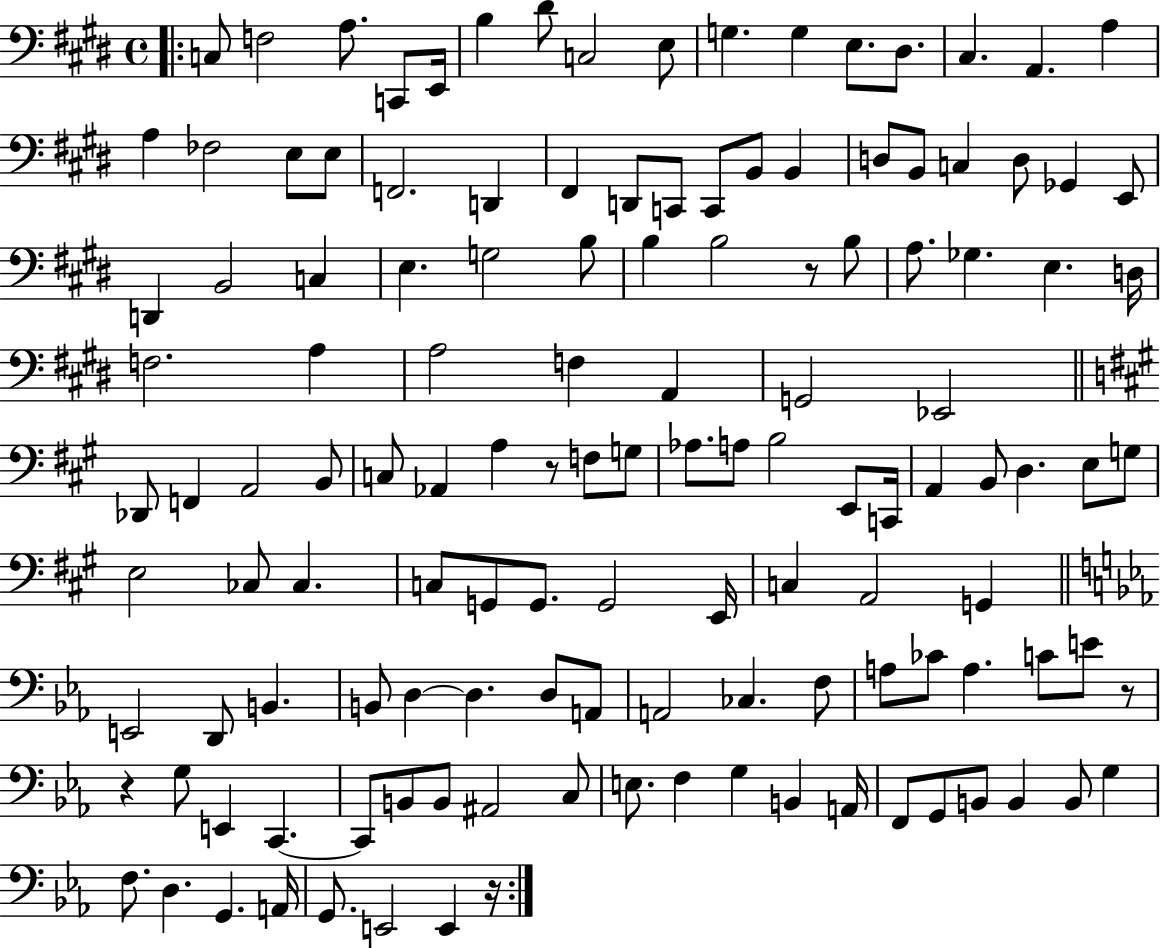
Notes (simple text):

C3/e F3/h A3/e. C2/e E2/s B3/q D#4/e C3/h E3/e G3/q. G3/q E3/e. D#3/e. C#3/q. A2/q. A3/q A3/q Fb3/h E3/e E3/e F2/h. D2/q F#2/q D2/e C2/e C2/e B2/e B2/q D3/e B2/e C3/q D3/e Gb2/q E2/e D2/q B2/h C3/q E3/q. G3/h B3/e B3/q B3/h R/e B3/e A3/e. Gb3/q. E3/q. D3/s F3/h. A3/q A3/h F3/q A2/q G2/h Eb2/h Db2/e F2/q A2/h B2/e C3/e Ab2/q A3/q R/e F3/e G3/e Ab3/e. A3/e B3/h E2/e C2/s A2/q B2/e D3/q. E3/e G3/e E3/h Cb3/e Cb3/q. C3/e G2/e G2/e. G2/h E2/s C3/q A2/h G2/q E2/h D2/e B2/q. B2/e D3/q D3/q. D3/e A2/e A2/h Cb3/q. F3/e A3/e Cb4/e A3/q. C4/e E4/e R/e R/q G3/e E2/q C2/q. C2/e B2/e B2/e A#2/h C3/e E3/e. F3/q G3/q B2/q A2/s F2/e G2/e B2/e B2/q B2/e G3/q F3/e. D3/q. G2/q. A2/s G2/e. E2/h E2/q R/s